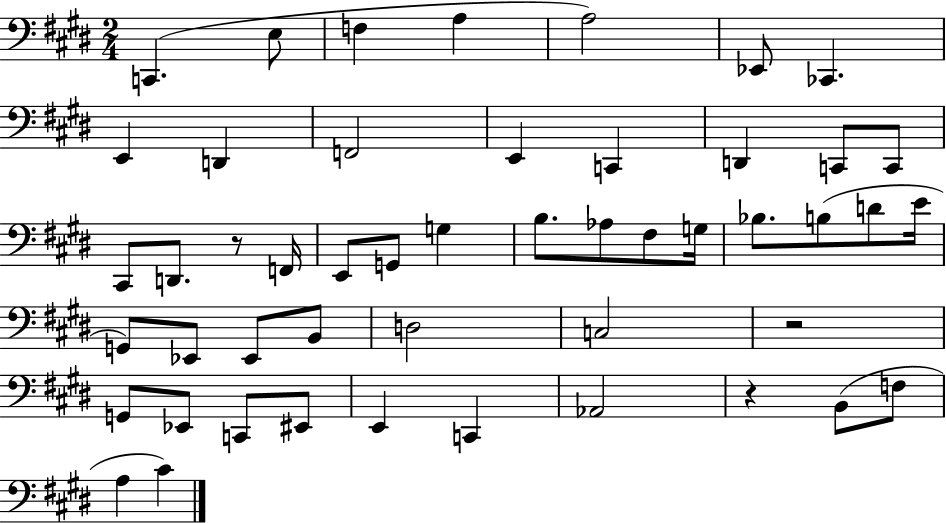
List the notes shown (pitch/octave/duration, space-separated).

C2/q. E3/e F3/q A3/q A3/h Eb2/e Cb2/q. E2/q D2/q F2/h E2/q C2/q D2/q C2/e C2/e C#2/e D2/e. R/e F2/s E2/e G2/e G3/q B3/e. Ab3/e F#3/e G3/s Bb3/e. B3/e D4/e E4/s G2/e Eb2/e Eb2/e B2/e D3/h C3/h R/h G2/e Eb2/e C2/e E#2/e E2/q C2/q Ab2/h R/q B2/e F3/e A3/q C#4/q